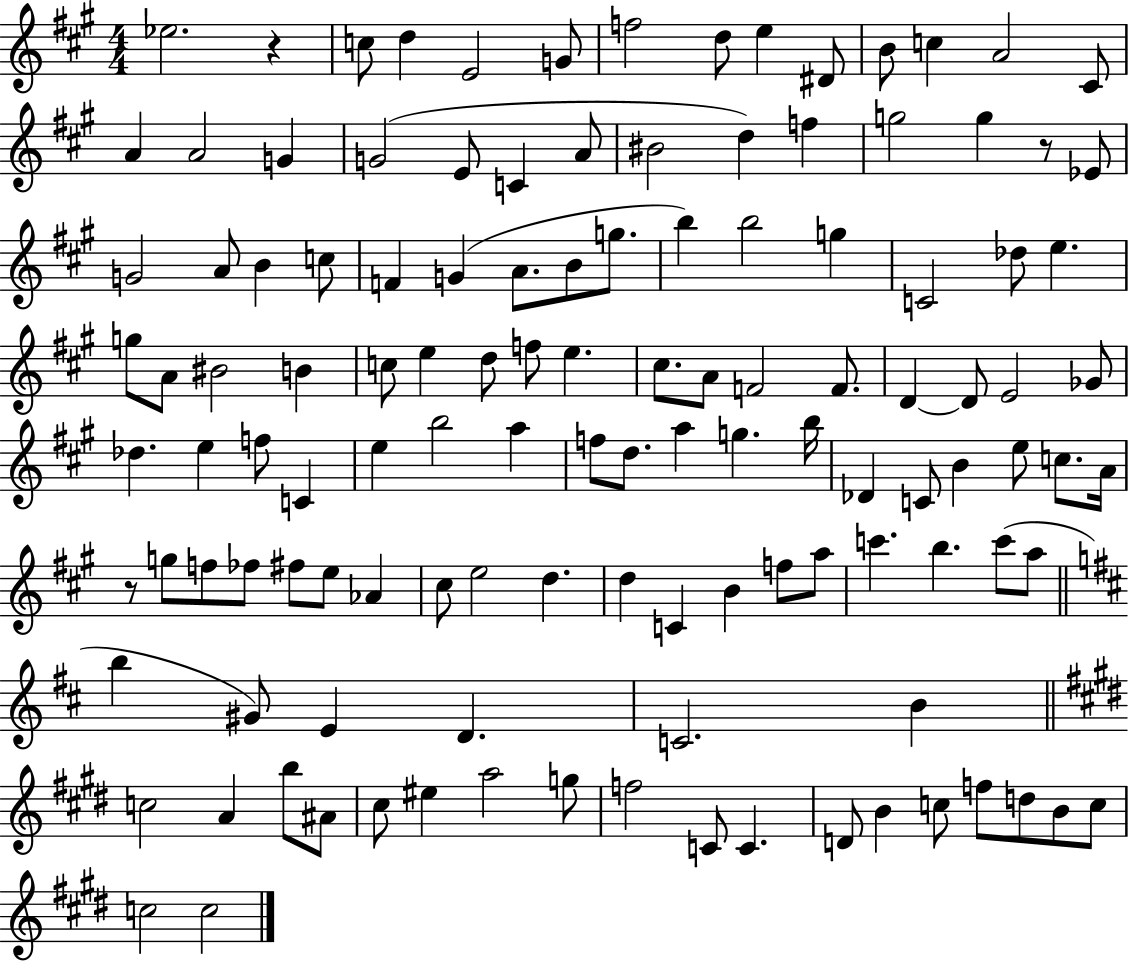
{
  \clef treble
  \numericTimeSignature
  \time 4/4
  \key a \major
  ees''2. r4 | c''8 d''4 e'2 g'8 | f''2 d''8 e''4 dis'8 | b'8 c''4 a'2 cis'8 | \break a'4 a'2 g'4 | g'2( e'8 c'4 a'8 | bis'2 d''4) f''4 | g''2 g''4 r8 ees'8 | \break g'2 a'8 b'4 c''8 | f'4 g'4( a'8. b'8 g''8. | b''4) b''2 g''4 | c'2 des''8 e''4. | \break g''8 a'8 bis'2 b'4 | c''8 e''4 d''8 f''8 e''4. | cis''8. a'8 f'2 f'8. | d'4~ d'8 e'2 ges'8 | \break des''4. e''4 f''8 c'4 | e''4 b''2 a''4 | f''8 d''8. a''4 g''4. b''16 | des'4 c'8 b'4 e''8 c''8. a'16 | \break r8 g''8 f''8 fes''8 fis''8 e''8 aes'4 | cis''8 e''2 d''4. | d''4 c'4 b'4 f''8 a''8 | c'''4. b''4. c'''8( a''8 | \break \bar "||" \break \key b \minor b''4 gis'8) e'4 d'4. | c'2. b'4 | \bar "||" \break \key e \major c''2 a'4 b''8 ais'8 | cis''8 eis''4 a''2 g''8 | f''2 c'8 c'4. | d'8 b'4 c''8 f''8 d''8 b'8 c''8 | \break c''2 c''2 | \bar "|."
}